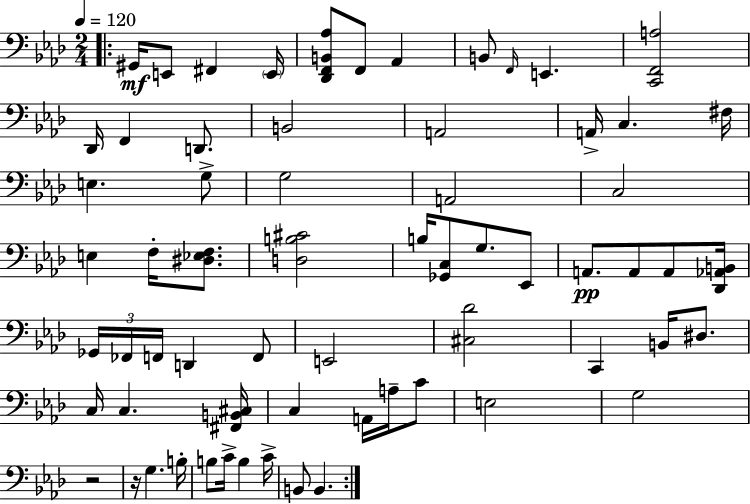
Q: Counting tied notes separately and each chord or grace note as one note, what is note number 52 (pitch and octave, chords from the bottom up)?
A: A3